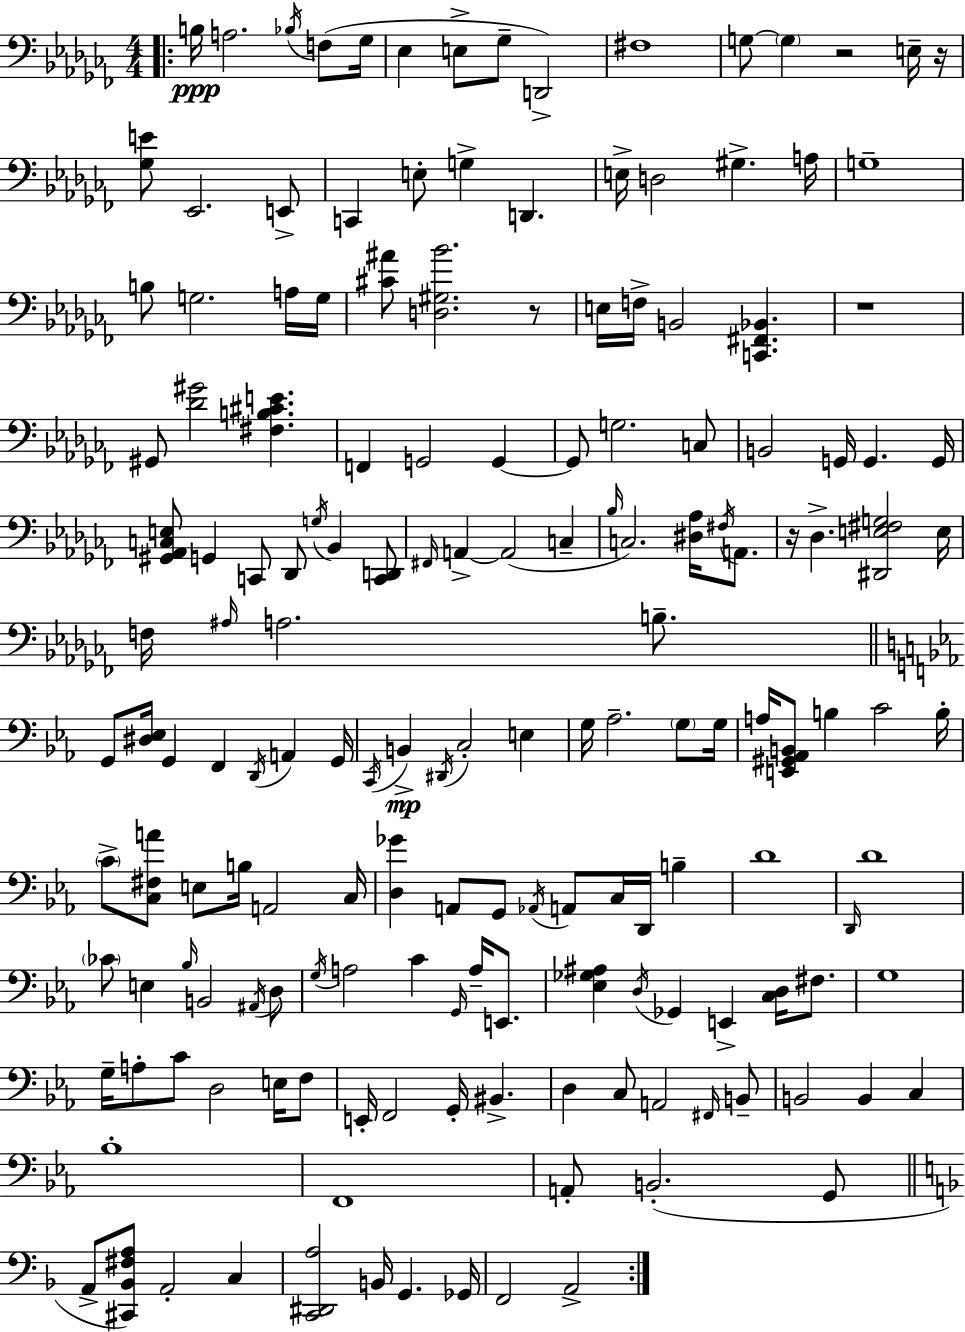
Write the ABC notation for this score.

X:1
T:
M:4/4
L:1/8
K:Abm clef=bass
|: !ppp!=B,/2 =A,6 {/_B,/2} (=F, G,/2 | E,2 !accent!=E, !tenuto!G, !accent!=D,,4) | ^F,8 | =G,- =G,2 z4 !tenuto!=E,/2 z/2 |
[G,=E] _E,,6 !accent!=E,, | =C,,2 .=E, !accent!=G,2 =D,,3 | !accent!=E,/2 =D,4 !accent!^G,3 =A,/2 | !tenuto!=G,8 |
=B, =G,6 =A,/2 =G,/2 | [^C^A] [=D,^G,B]6 z | =E,/2 !accent!=F,/2 =B,,4 [=C,,^F,,_B,,]3 | z8 |
^G,, [D^G]4 [^F,=B,^C=E]3 | =F,,2 =G,,4 =G,,2- | =G,, =G,6 =C, | =B,,4 =G,,/2 =G,,3 =G,,/2 |
[^G,,A,,=C,=E,] =G,,2 =C,, D,, {/=G,/2} B,,2 [=C,,=D,,] | {^F,,/2} !accent!=A,,2- (=A,,4 !tenuto!=C,2 | {B,/2} =C,6) [^D,A,]/2 {/^F,/2} =A,,3/2 | z/2 !accent!D,3 [^D,,=E,^F,=G,]4 =E,/2 |
=F,/2 {^A,/2} =A,6 !tenuto!=B,3/2 ||
K:Cm clef=bass
G,, [^D,E,]/2 G,,2 F,,2 {/=D,,/2} =A,,2 G,,/2 | {/C,,/2} !mp!!accent!=B,,2 {/^D,,/2} .C,4 =E,2 | G,/2 !tenuto!A,6 G, G,/2 | =A,/2 [=E,,^G,,_A,,=B,,] =B,2 C4 .=B,/2 |
!accent!C [C,^F,=A] =E, =B,/2 =A,,4 C,/2 | [D,_G]2 =A,, =G,, {/_A,,/2} =A,, C,/2 D,,/2 !tenuto!=B,2 | D8 | {D,,/2} D8 |
_C =E,2 {B,/2} =B,,4 {/^A,,/2} D, | {/G,/2} =A,4 C2 {G,,/2} !tenuto!=A,/2 =E,,3/2 | [E,_G,^A,]2 {/D,/2} _G,,2 !accent!=E,,2 [C,D,]/2 ^F,3/2 | G,8 |
!tenuto!G,/2 .=A, C D,4 =E,/2 F, | .=E,,/2 F,,4 .G,,/2 !accent!^B,,3 | D,2 C, =A,,4 {^F,,/2} !tenuto!=B,, | =B,,4 =B,,2 C,2 |
.B,8 | F,,8 | .=A,, (.=B,,6 G,, ||
K:Dm clef=bass
!accent!A,, [^C,,B,,^F,A,]) .A,,4 =C,2 | [C,,^D,,A,]4 =B,,/2 G,,3 _G,,/2 | F,,4 !accent!A,,4 :|